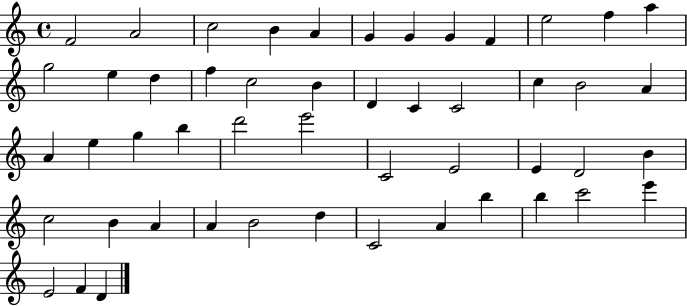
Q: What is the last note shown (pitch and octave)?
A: D4